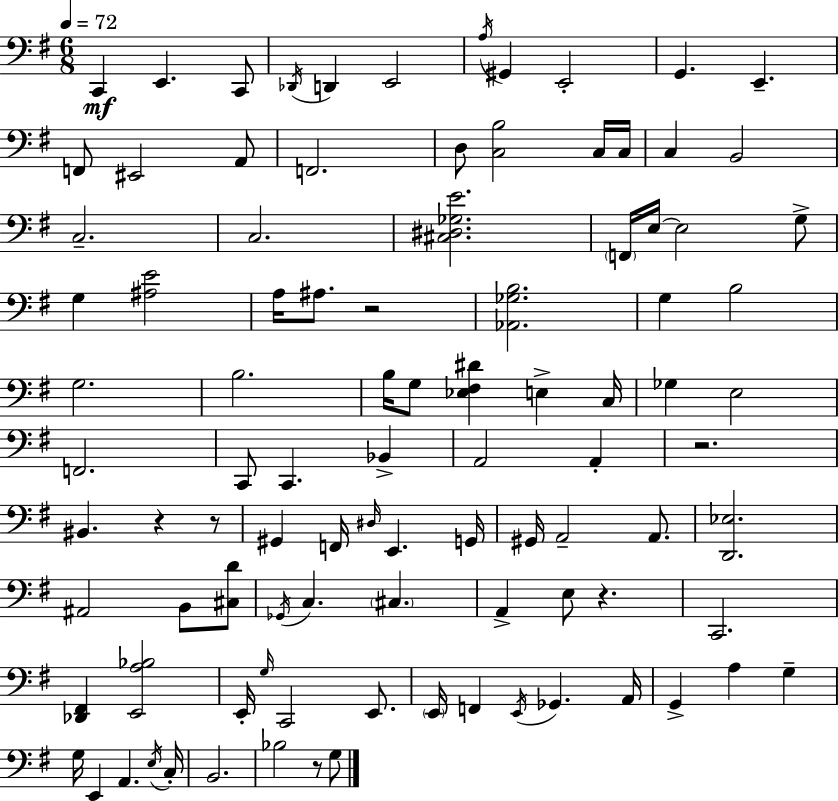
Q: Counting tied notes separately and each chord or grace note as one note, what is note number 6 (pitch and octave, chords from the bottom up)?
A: E2